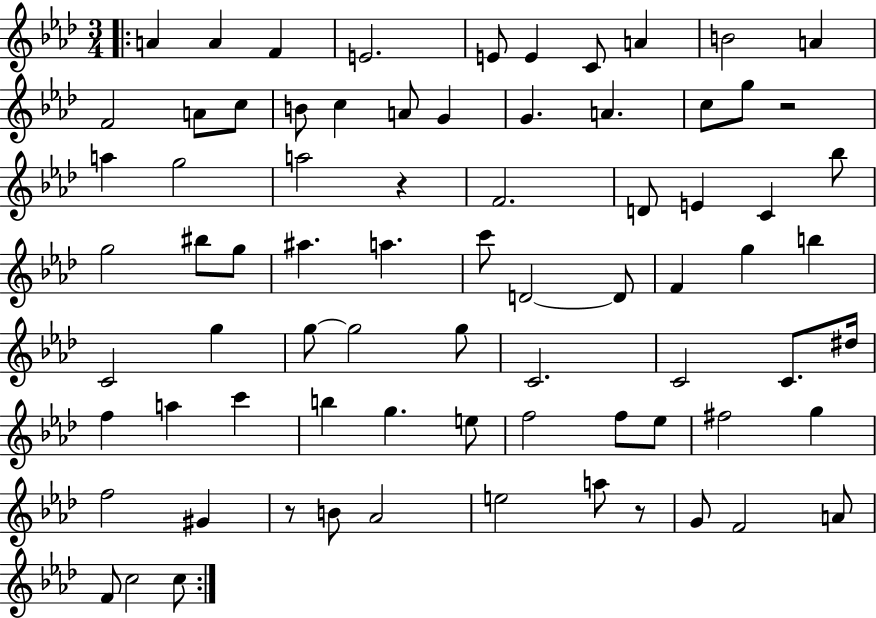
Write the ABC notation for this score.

X:1
T:
M:3/4
L:1/8
K:Ab
|: =A2 =A2 F2 | =E6 | =E =E2 C =A2 | =B4 =A2 |
F4 =A c | =B c2 =A G2 | G3 =A3 | c g z4 |
=a2 g4 | =a4 z2 | F6 | =D =E2 C2 b |
g4 ^b g | ^a3 =a3 | c' =D4- =D | F2 g2 =b2 |
C4 g2 | g- g4 g | C6 | C4 C3/2 ^d/2 |
f2 =a2 c'2 | =b2 g3 =e | f4 f e | ^f4 g2 |
f4 ^G2 | z =B A4 | =e4 =a z | G F4 =A |
F c4 c :|